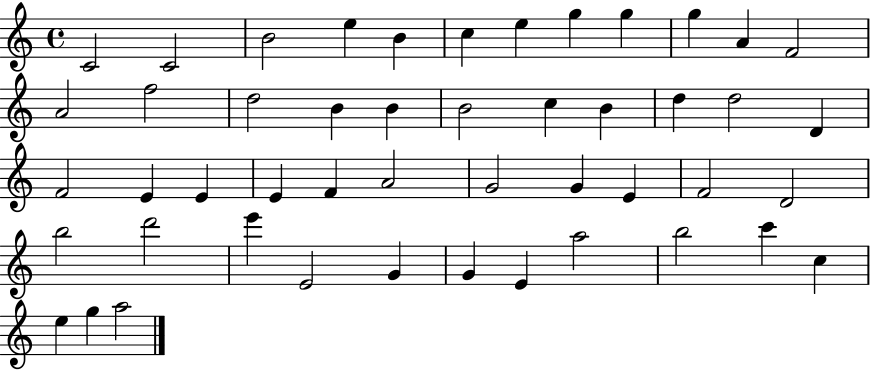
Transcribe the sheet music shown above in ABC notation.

X:1
T:
M:C
L:1/8
K:C
C4 C4 | B4 e2 B2 | c2 e2 g2 g2 | g2 A2 F4 |
A4 f4 | d4 B2 B2 | B4 c2 B2 | d2 d4 D2 |
F4 E2 E2 | E2 F2 A4 | G4 G2 E2 | F4 D4 |
b4 d'4 | e'2 E4 G2 | G2 E2 a4 | b4 c'2 c2 |
e2 g2 a4 |]